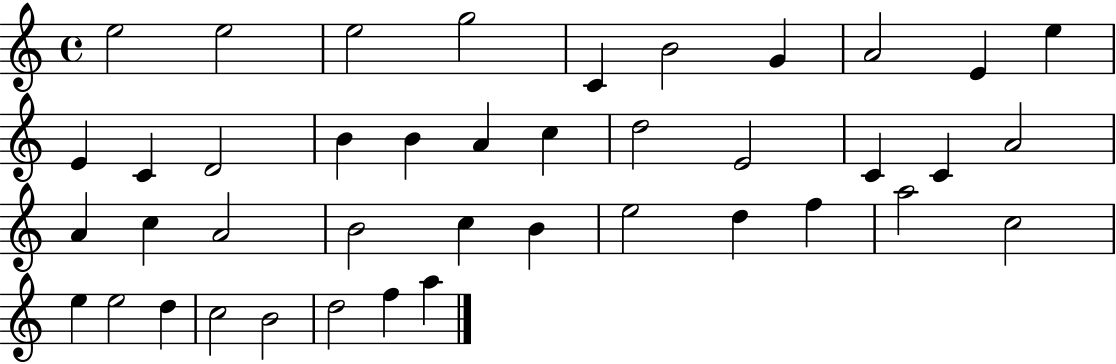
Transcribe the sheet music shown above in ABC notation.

X:1
T:
M:C
L:1/8
K:C
e4 e4 | e4 g4 | C2 B4 G2 | A4 E2 e2 |
E2 C2 D4 | B2 B2 A2 c2 | d4 E4 | C2 C2 A4 |
A2 c2 A4 | B4 c2 B2 | e4 d2 f2 | a4 c4 |
e2 e4 d2 | c4 B4 | d4 f2 a2 |]